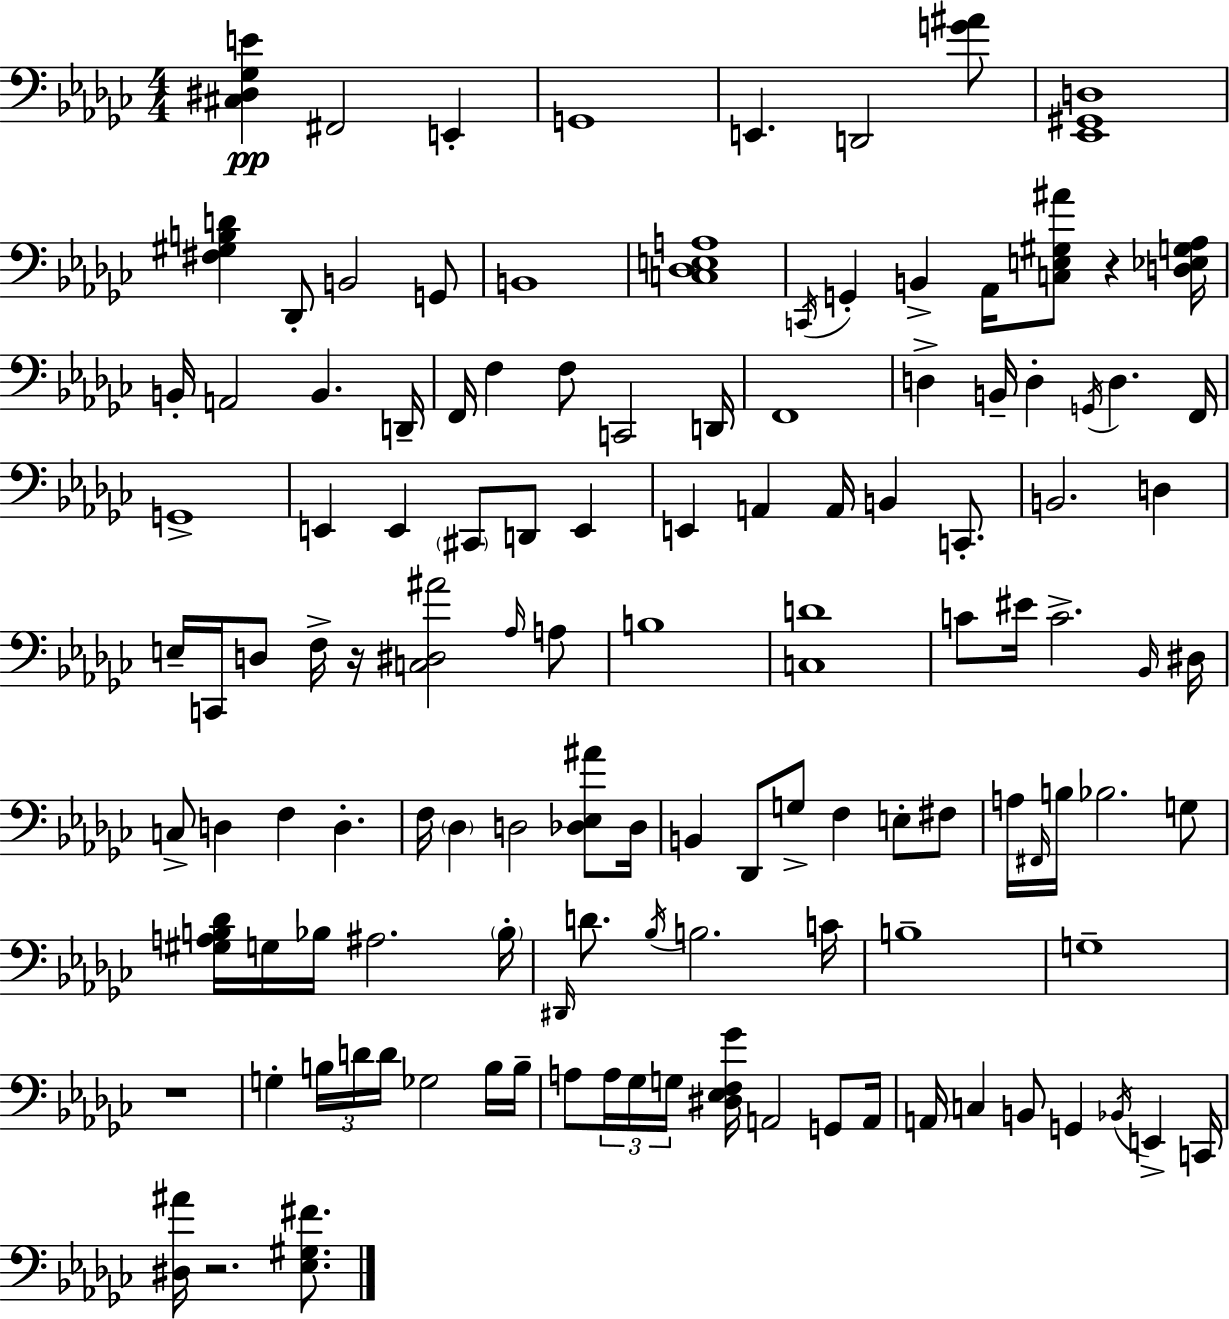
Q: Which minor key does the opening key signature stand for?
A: Eb minor